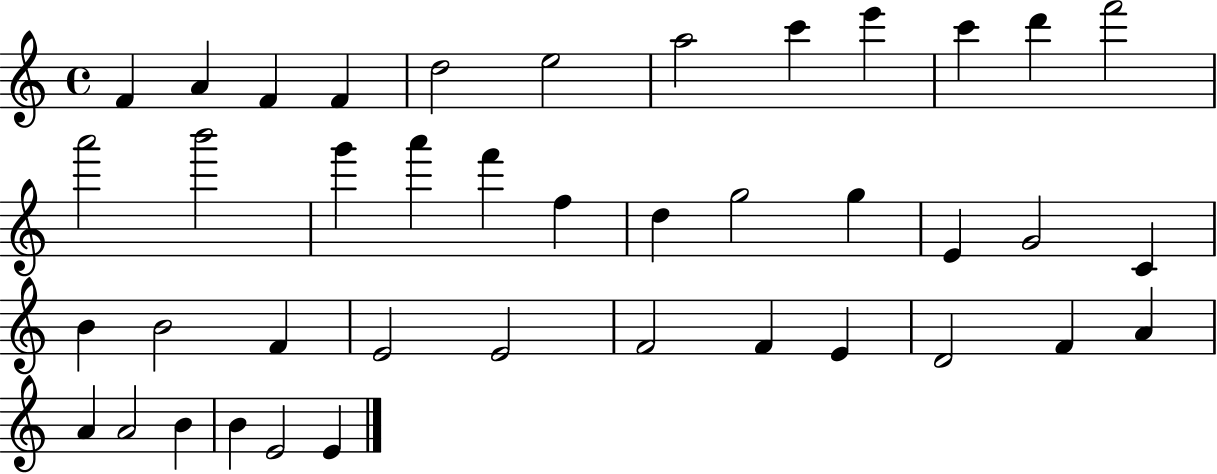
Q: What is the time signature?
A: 4/4